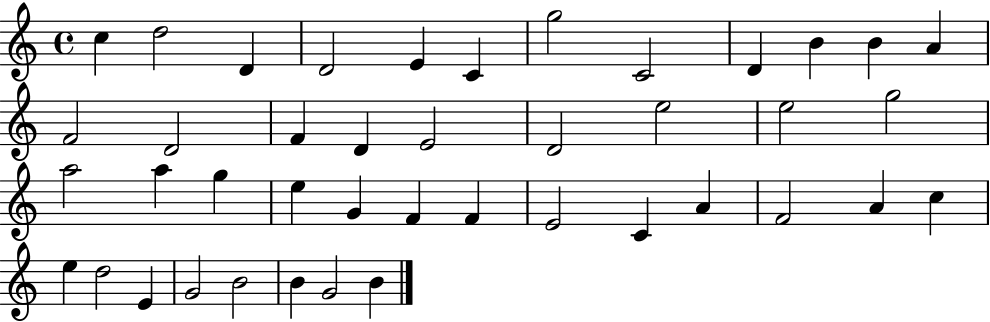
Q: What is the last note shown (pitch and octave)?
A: B4